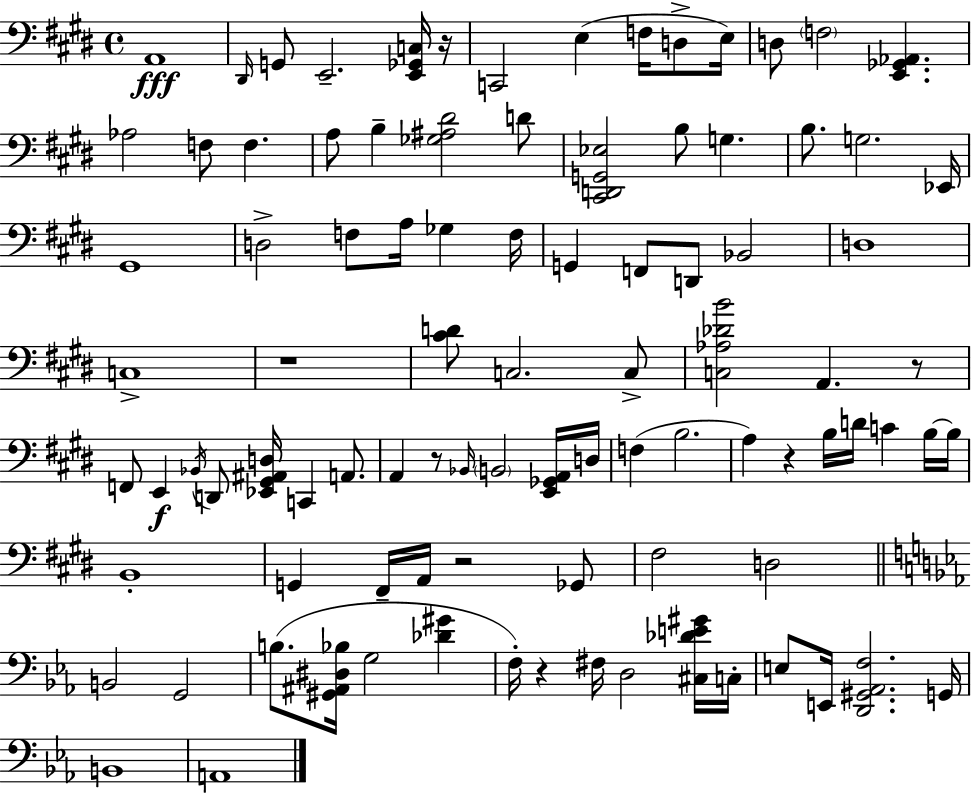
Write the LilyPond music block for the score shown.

{
  \clef bass
  \time 4/4
  \defaultTimeSignature
  \key e \major
  a,1\fff | \grace { dis,16 } g,8 e,2.-- <e, ges, c>16 r16 | c,2 e4( f16 d8-> e16) | d8 \parenthesize f2 <e, ges, aes,>4. | \break aes2 f8 f4. | a8 b4-- <ges ais dis'>2 d'8 | <cis, d, g, ees>2 b8 g4. | b8. g2. ees,16 | \break gis,1 | d2-> f8 a16 ges4 f16 | g,4 f,8 d,8 bes,2 | d1 | \break c1-> | r1 | <cis' d'>8 c2. c8-> | <c aes des' b'>2 a,4. r8 | \break f,8 e,4\f \acciaccatura { bes,16 } d,8 <ees, gis, ais, d>16 c,4 a,8. | a,4 r8 \grace { bes,16 } \parenthesize b,2 <e, ges, a,>16 d16 | f4( b2. | a4) r4 b16 d'16 c'4 b16~ b16 | \break b,1-. | g,4 fis,16-- a,16 r2 ges,8 | fis2 d2 | \bar "||" \break \key ees \major b,2 g,2 | b8.( <gis, ais, dis bes>16 g2 <des' gis'>4 | f16-.) r4 fis16 d2 <cis des' e' gis'>16 c16-. | e8 e,16 <d, gis, aes, f>2. g,16 | \break b,1 | a,1 | \bar "|."
}